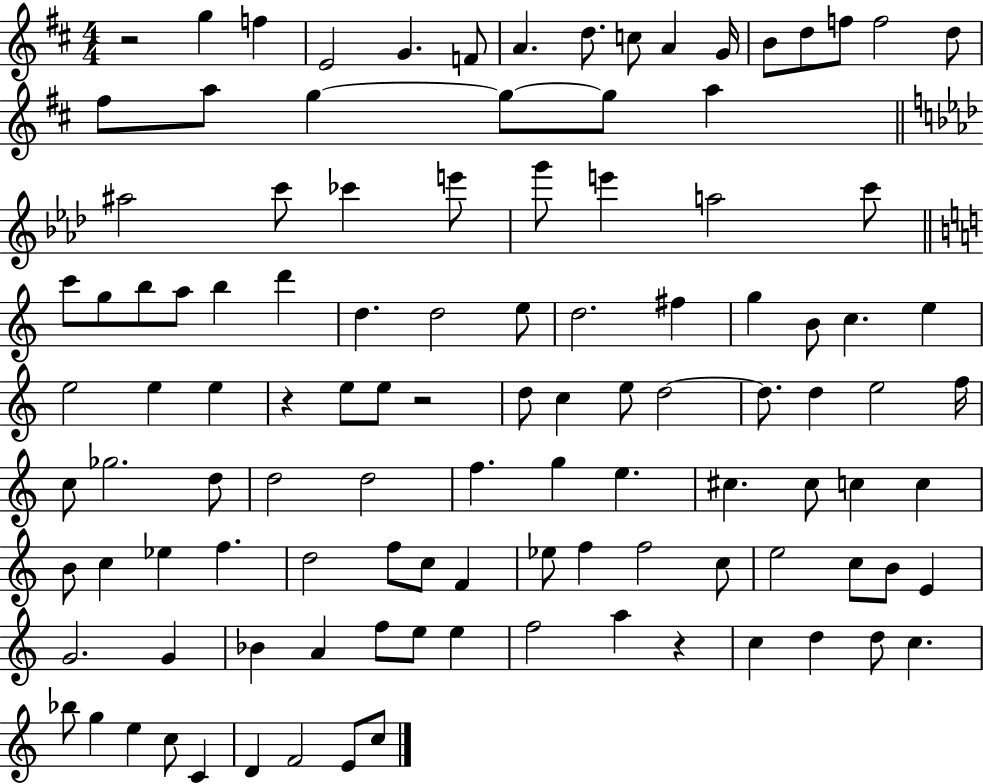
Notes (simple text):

R/h G5/q F5/q E4/h G4/q. F4/e A4/q. D5/e. C5/e A4/q G4/s B4/e D5/e F5/e F5/h D5/e F#5/e A5/e G5/q G5/e G5/e A5/q A#5/h C6/e Cb6/q E6/e G6/e E6/q A5/h C6/e C6/e G5/e B5/e A5/e B5/q D6/q D5/q. D5/h E5/e D5/h. F#5/q G5/q B4/e C5/q. E5/q E5/h E5/q E5/q R/q E5/e E5/e R/h D5/e C5/q E5/e D5/h D5/e. D5/q E5/h F5/s C5/e Gb5/h. D5/e D5/h D5/h F5/q. G5/q E5/q. C#5/q. C#5/e C5/q C5/q B4/e C5/q Eb5/q F5/q. D5/h F5/e C5/e F4/q Eb5/e F5/q F5/h C5/e E5/h C5/e B4/e E4/q G4/h. G4/q Bb4/q A4/q F5/e E5/e E5/q F5/h A5/q R/q C5/q D5/q D5/e C5/q. Bb5/e G5/q E5/q C5/e C4/q D4/q F4/h E4/e C5/e